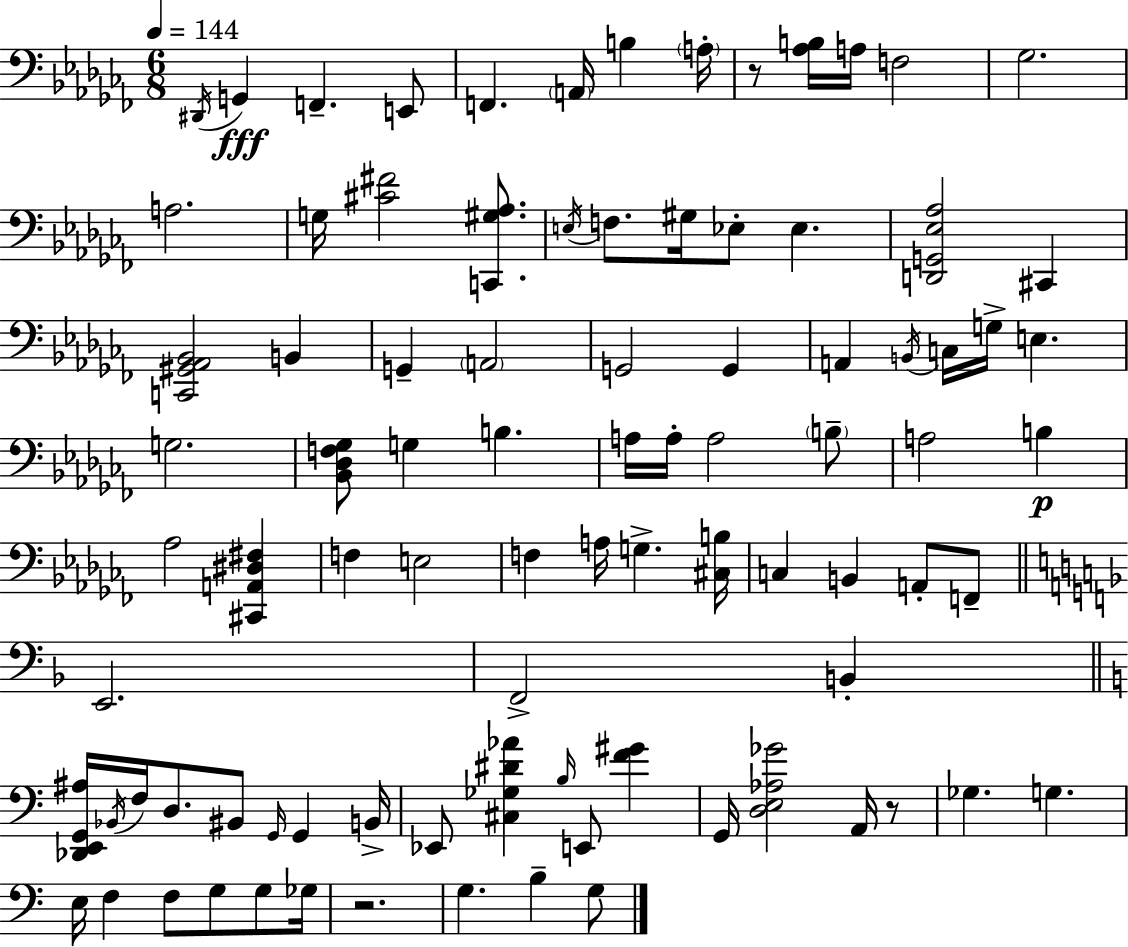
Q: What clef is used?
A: bass